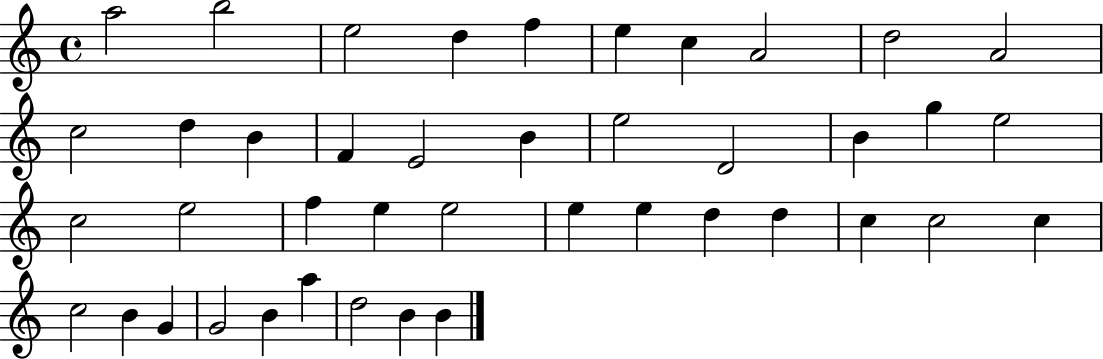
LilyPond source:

{
  \clef treble
  \time 4/4
  \defaultTimeSignature
  \key c \major
  a''2 b''2 | e''2 d''4 f''4 | e''4 c''4 a'2 | d''2 a'2 | \break c''2 d''4 b'4 | f'4 e'2 b'4 | e''2 d'2 | b'4 g''4 e''2 | \break c''2 e''2 | f''4 e''4 e''2 | e''4 e''4 d''4 d''4 | c''4 c''2 c''4 | \break c''2 b'4 g'4 | g'2 b'4 a''4 | d''2 b'4 b'4 | \bar "|."
}